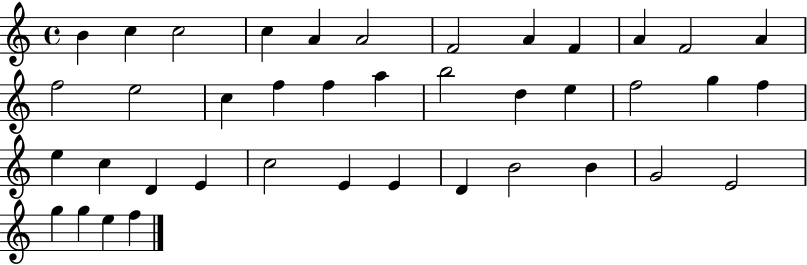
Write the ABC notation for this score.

X:1
T:
M:C
L:1/8
K:C
B2 c2 c4 | c2 A2 A4 | F4 A2 F2 | A2 F4 A2 |
f4 e4 | c2 f2 f2 a2 | b4 d2 e2 | f4 g2 f2 |
e2 c2 D2 E2 | c4 E2 E2 | D2 B4 B2 | G4 E4 |
g2 g2 e2 f2 |]